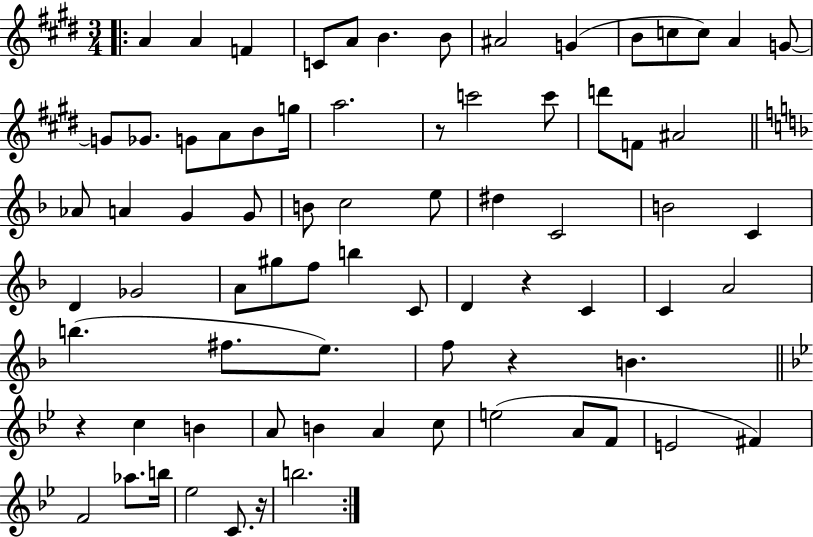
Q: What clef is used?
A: treble